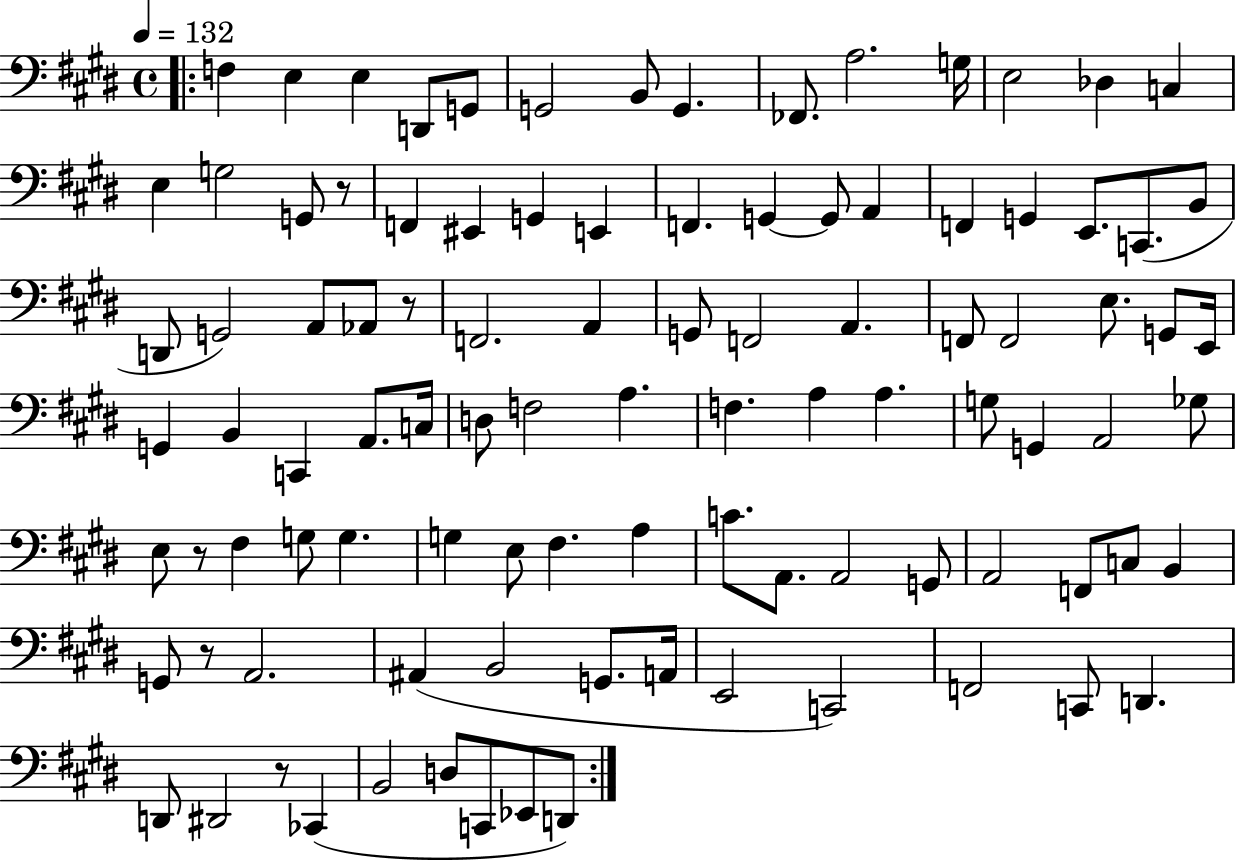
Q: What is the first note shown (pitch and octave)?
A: F3